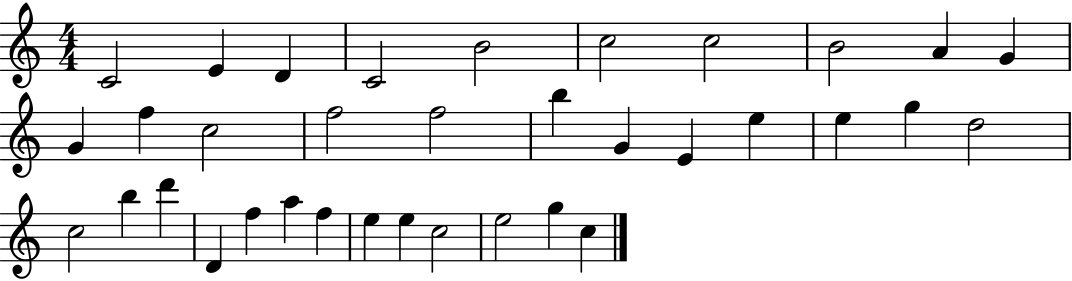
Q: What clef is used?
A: treble